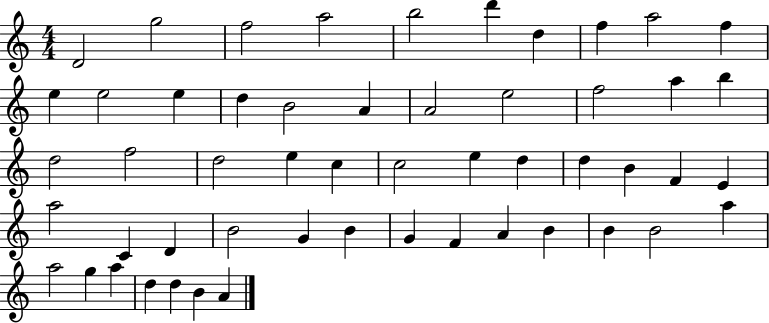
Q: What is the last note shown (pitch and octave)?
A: A4